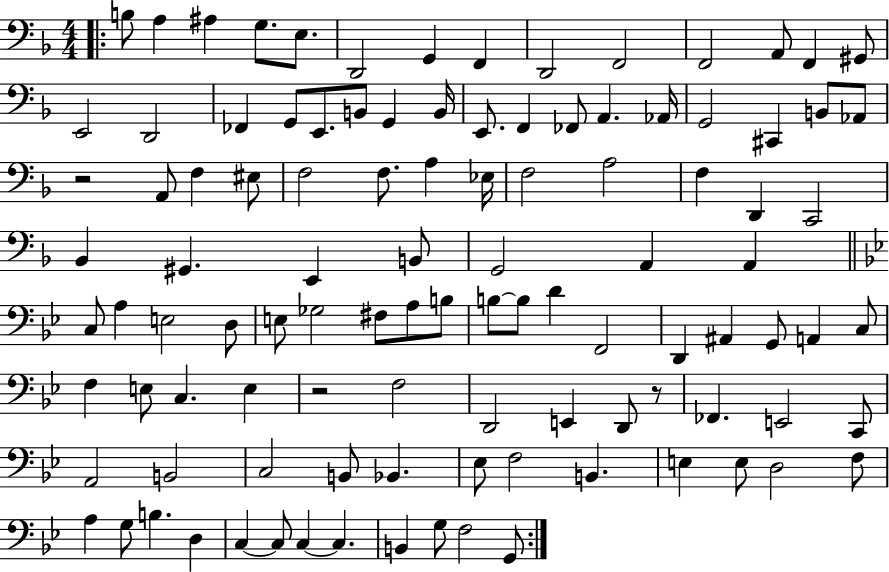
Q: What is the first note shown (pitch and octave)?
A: B3